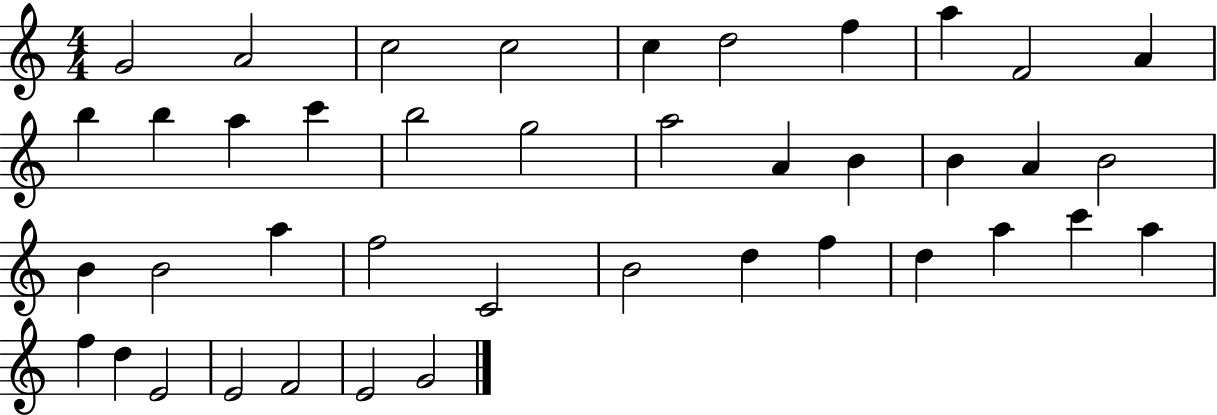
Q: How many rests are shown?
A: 0